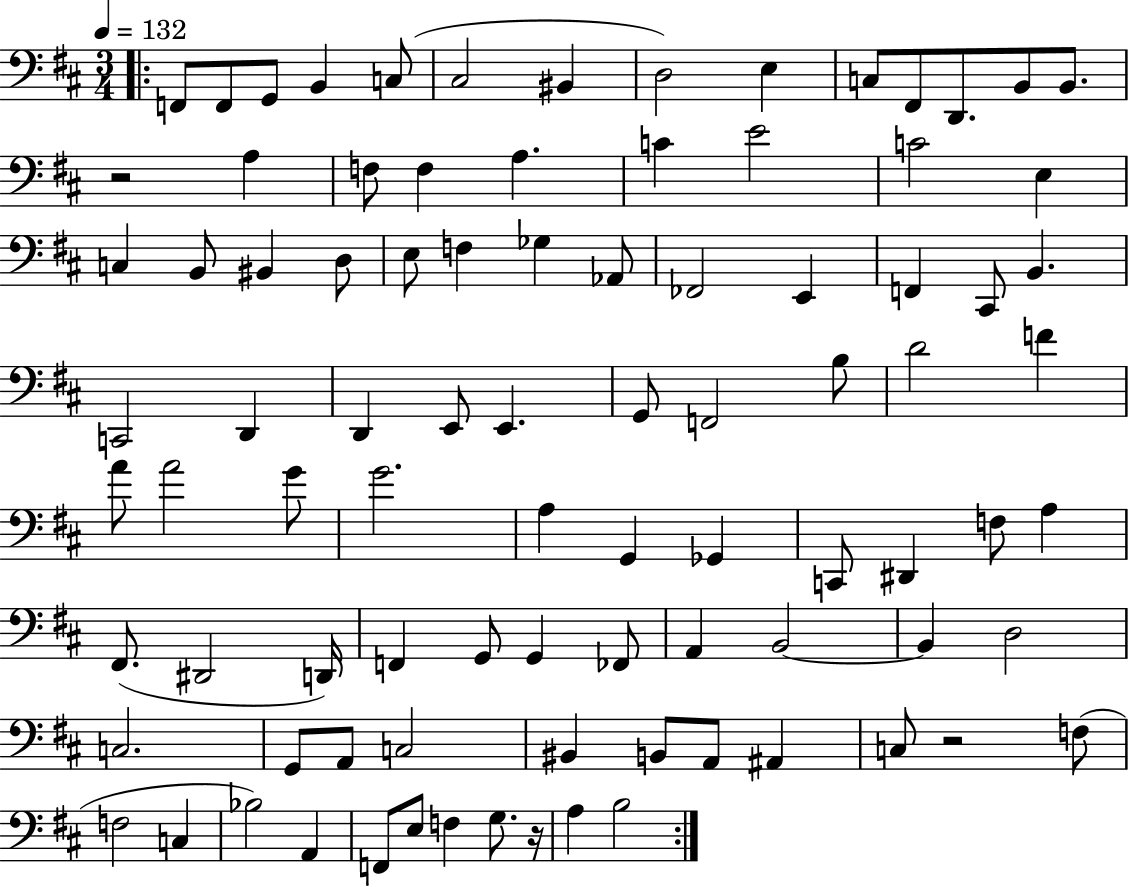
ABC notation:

X:1
T:
M:3/4
L:1/8
Q:1/4=132
K:D clef=bass
|: =F,, =F,, G,, B,,2 (=C, | C,4 ^B,,2 | D,4) E,2 | =C, F,, D,,3/2 B,, B,,3/2 |
z4 A,2 | =F, =F,2 A,3 | =C2 E4 | =C4 E,2 |
=C,2 B,, ^B,,2 D, | E, =F,2 _G,2 _A,, | _F,,4 E,,2 | =F,,2 C,, B,,3 |
=C,,4 D,,2 | D,,2 E,, E,,3 | G,, =F,,4 B, | D4 =F2 |
A A4 G | G6 | A,2 G,,2 _G,,2 | =C,, ^D,,2 =F, A,2 |
(F,,3/2 ^D,,4 =D,,/2) | =F,,2 G,, G,,2 _F,, | A,,2 B,,4- | B,,2 D,4 |
=C,6 | G,, A,, =C,4 | ^B,,2 =B,, A,, ^A,,2 | =C, z4 (=F, |
=F,4 =C,2 | _B,4) A,,2 | =F,, E, =F,2 G,3/2 z/2 | A,2 B,4 :|